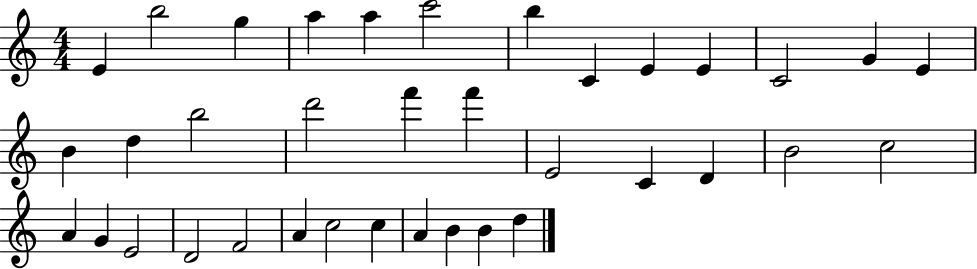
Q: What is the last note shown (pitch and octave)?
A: D5